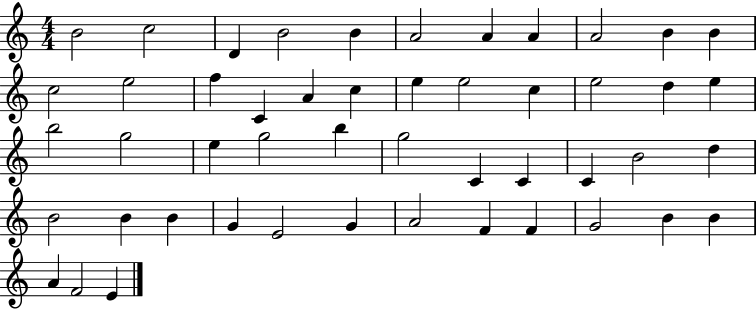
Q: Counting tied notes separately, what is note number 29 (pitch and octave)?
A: G5